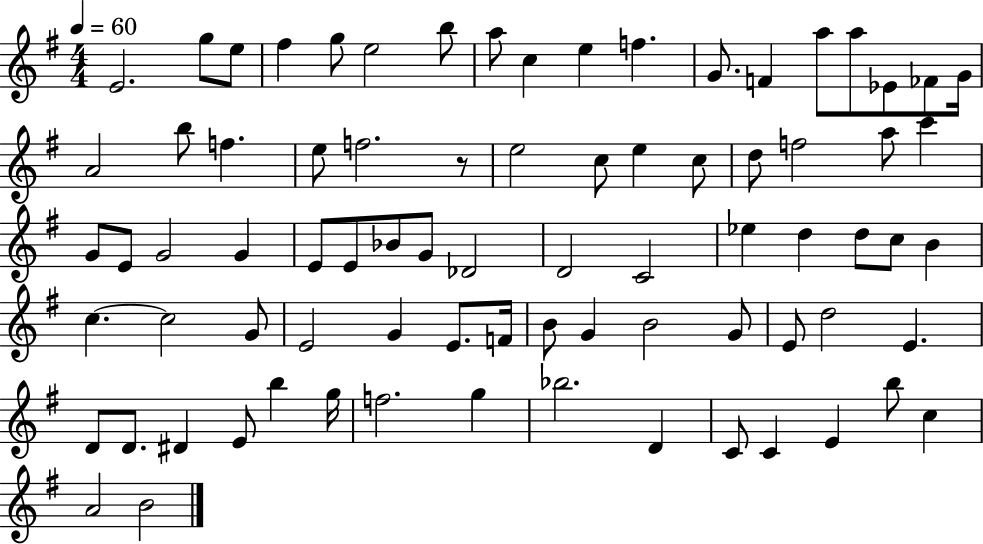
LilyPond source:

{
  \clef treble
  \numericTimeSignature
  \time 4/4
  \key g \major
  \tempo 4 = 60
  e'2. g''8 e''8 | fis''4 g''8 e''2 b''8 | a''8 c''4 e''4 f''4. | g'8. f'4 a''8 a''8 ees'8 fes'8 g'16 | \break a'2 b''8 f''4. | e''8 f''2. r8 | e''2 c''8 e''4 c''8 | d''8 f''2 a''8 c'''4 | \break g'8 e'8 g'2 g'4 | e'8 e'8 bes'8 g'8 des'2 | d'2 c'2 | ees''4 d''4 d''8 c''8 b'4 | \break c''4.~ c''2 g'8 | e'2 g'4 e'8. f'16 | b'8 g'4 b'2 g'8 | e'8 d''2 e'4. | \break d'8 d'8. dis'4 e'8 b''4 g''16 | f''2. g''4 | bes''2. d'4 | c'8 c'4 e'4 b''8 c''4 | \break a'2 b'2 | \bar "|."
}